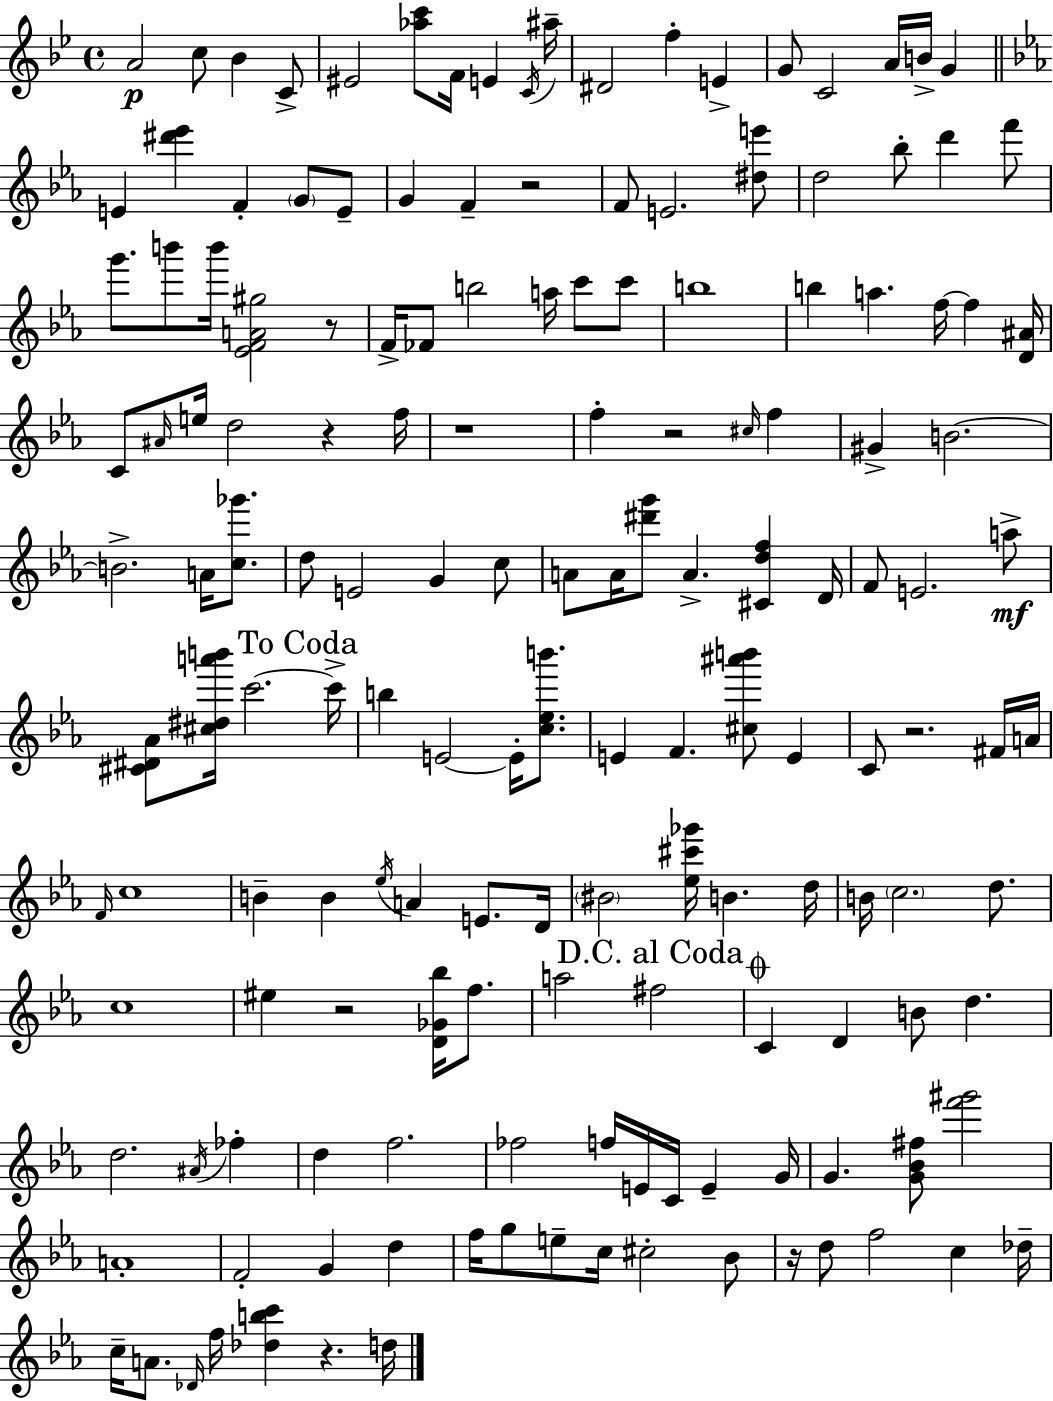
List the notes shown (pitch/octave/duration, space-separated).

A4/h C5/e Bb4/q C4/e E#4/h [Ab5,C6]/e F4/s E4/q {C4/s} A#5/s D#4/h F5/q E4/q G4/e C4/h A4/s B4/s G4/q E4/q [D#6,Eb6]/q F4/q G4/e E4/e G4/q F4/q R/h F4/e E4/h. [D#5,E6]/e D5/h Bb5/e D6/q F6/e G6/e. B6/e B6/s [Eb4,F4,A4,G#5]/h R/e F4/s Fb4/e B5/h A5/s C6/e C6/e B5/w B5/q A5/q. F5/s F5/q [D4,A#4]/s C4/e {A#4/s} E5/s D5/h R/q F5/s R/w F5/q R/h {C#5/s} F5/q G#4/q B4/h. B4/h. A4/s [C5,Gb6]/e. D5/e E4/h G4/q C5/e A4/e A4/s [D#6,G6]/e A4/q. [C#4,D5,F5]/q D4/s F4/e E4/h. A5/e [C#4,D#4,Ab4]/e [C#5,D#5,A6,B6]/s C6/h. C6/s B5/q E4/h E4/s [C5,Eb5,B6]/e. E4/q F4/q. [C#5,A#6,B6]/e E4/q C4/e R/h. F#4/s A4/s {F4/s} C5/w B4/q B4/q {Eb5/s} A4/q E4/e. D4/s B#4/h [Eb5,C#6,Gb6]/s B4/q. D5/s B4/s C5/h. D5/e. C5/w E#5/q R/h [D4,Gb4,Bb5]/s F5/e. A5/h F#5/h C4/q D4/q B4/e D5/q. D5/h. {A#4/s} Fb5/q D5/q F5/h. Fb5/h F5/s E4/s C4/s E4/q G4/s G4/q. [G4,Bb4,F#5]/e [F6,G#6]/h A4/w F4/h G4/q D5/q F5/s G5/e E5/e C5/s C#5/h Bb4/e R/s D5/e F5/h C5/q Db5/s C5/s A4/e. {Db4/s} F5/s [Db5,B5,C6]/q R/q. D5/s